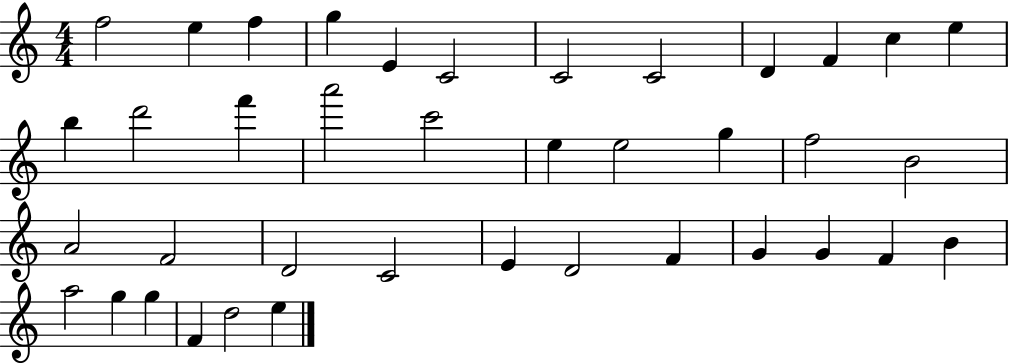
F5/h E5/q F5/q G5/q E4/q C4/h C4/h C4/h D4/q F4/q C5/q E5/q B5/q D6/h F6/q A6/h C6/h E5/q E5/h G5/q F5/h B4/h A4/h F4/h D4/h C4/h E4/q D4/h F4/q G4/q G4/q F4/q B4/q A5/h G5/q G5/q F4/q D5/h E5/q